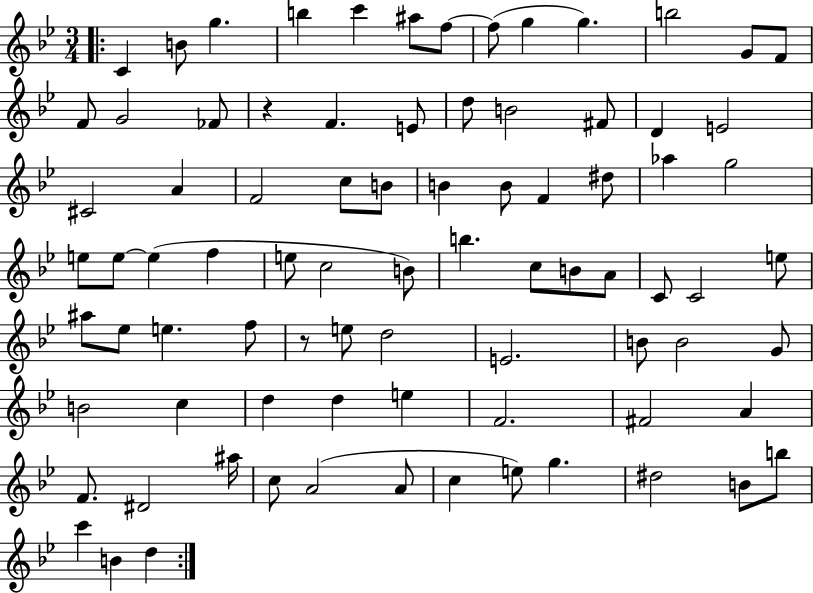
C4/q B4/e G5/q. B5/q C6/q A#5/e F5/e F5/e G5/q G5/q. B5/h G4/e F4/e F4/e G4/h Fb4/e R/q F4/q. E4/e D5/e B4/h F#4/e D4/q E4/h C#4/h A4/q F4/h C5/e B4/e B4/q B4/e F4/q D#5/e Ab5/q G5/h E5/e E5/e E5/q F5/q E5/e C5/h B4/e B5/q. C5/e B4/e A4/e C4/e C4/h E5/e A#5/e Eb5/e E5/q. F5/e R/e E5/e D5/h E4/h. B4/e B4/h G4/e B4/h C5/q D5/q D5/q E5/q F4/h. F#4/h A4/q F4/e. D#4/h A#5/s C5/e A4/h A4/e C5/q E5/e G5/q. D#5/h B4/e B5/e C6/q B4/q D5/q